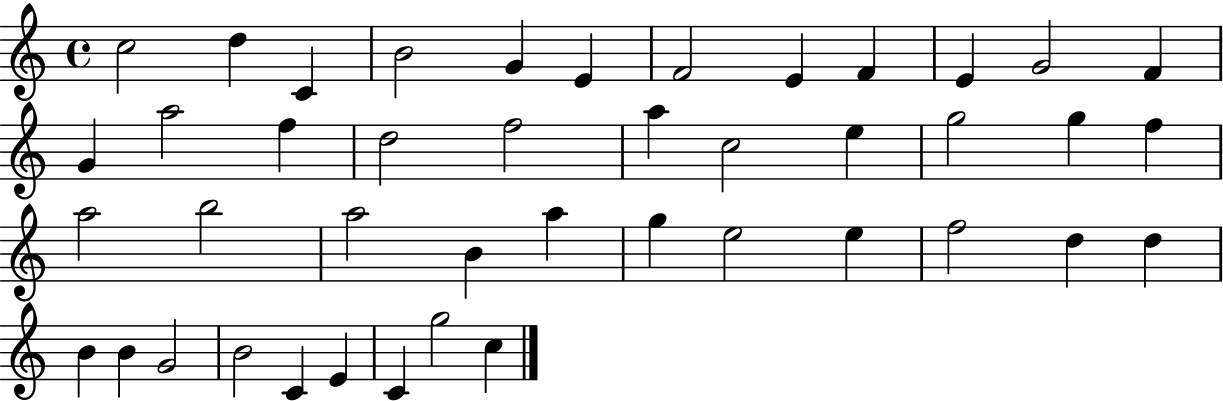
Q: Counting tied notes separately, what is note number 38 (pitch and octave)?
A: B4